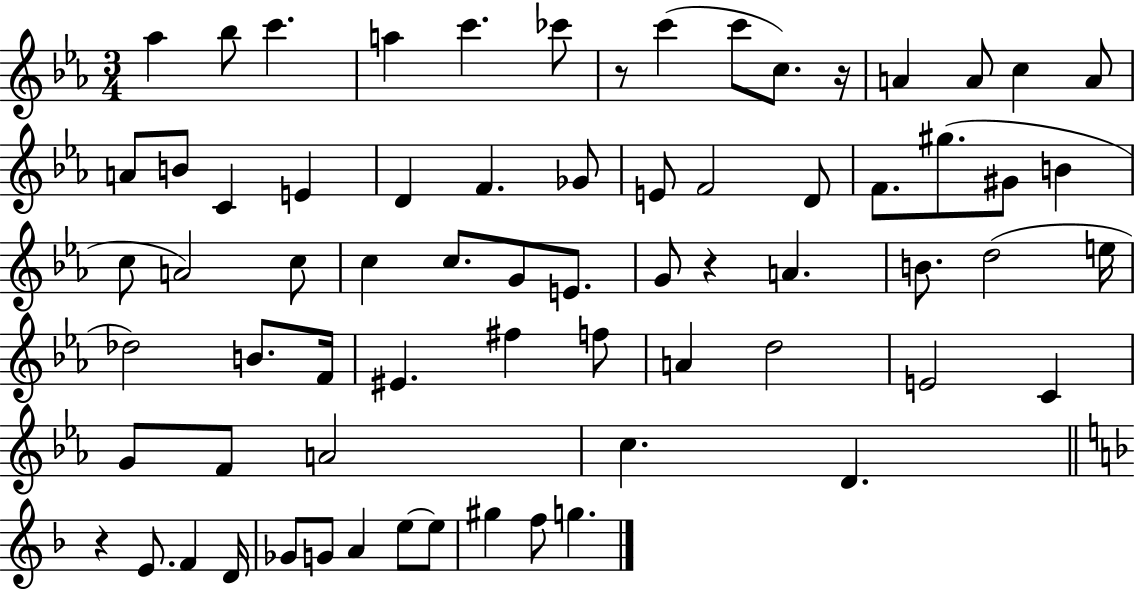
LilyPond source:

{
  \clef treble
  \numericTimeSignature
  \time 3/4
  \key ees \major
  aes''4 bes''8 c'''4. | a''4 c'''4. ces'''8 | r8 c'''4( c'''8 c''8.) r16 | a'4 a'8 c''4 a'8 | \break a'8 b'8 c'4 e'4 | d'4 f'4. ges'8 | e'8 f'2 d'8 | f'8. gis''8.( gis'8 b'4 | \break c''8 a'2) c''8 | c''4 c''8. g'8 e'8. | g'8 r4 a'4. | b'8. d''2( e''16 | \break des''2) b'8. f'16 | eis'4. fis''4 f''8 | a'4 d''2 | e'2 c'4 | \break g'8 f'8 a'2 | c''4. d'4. | \bar "||" \break \key f \major r4 e'8. f'4 d'16 | ges'8 g'8 a'4 e''8~ e''8 | gis''4 f''8 g''4. | \bar "|."
}